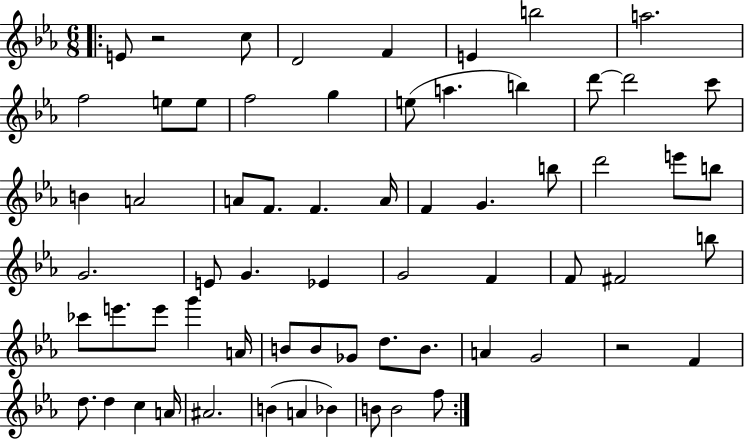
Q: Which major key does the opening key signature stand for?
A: Eb major